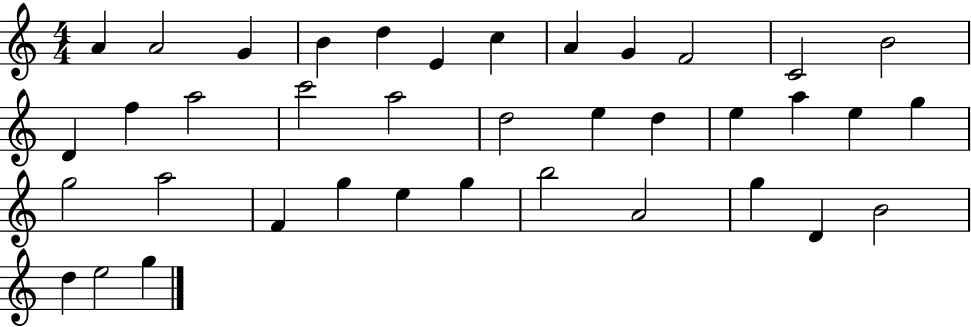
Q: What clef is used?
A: treble